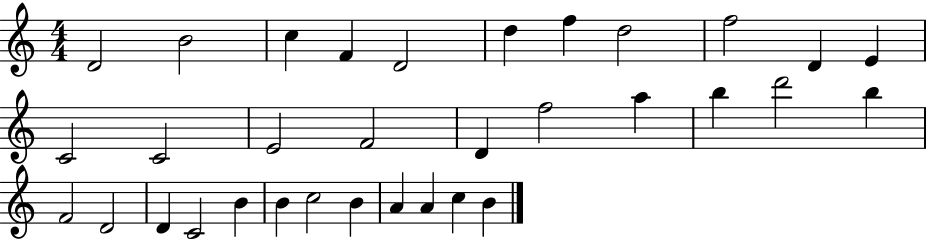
{
  \clef treble
  \numericTimeSignature
  \time 4/4
  \key c \major
  d'2 b'2 | c''4 f'4 d'2 | d''4 f''4 d''2 | f''2 d'4 e'4 | \break c'2 c'2 | e'2 f'2 | d'4 f''2 a''4 | b''4 d'''2 b''4 | \break f'2 d'2 | d'4 c'2 b'4 | b'4 c''2 b'4 | a'4 a'4 c''4 b'4 | \break \bar "|."
}